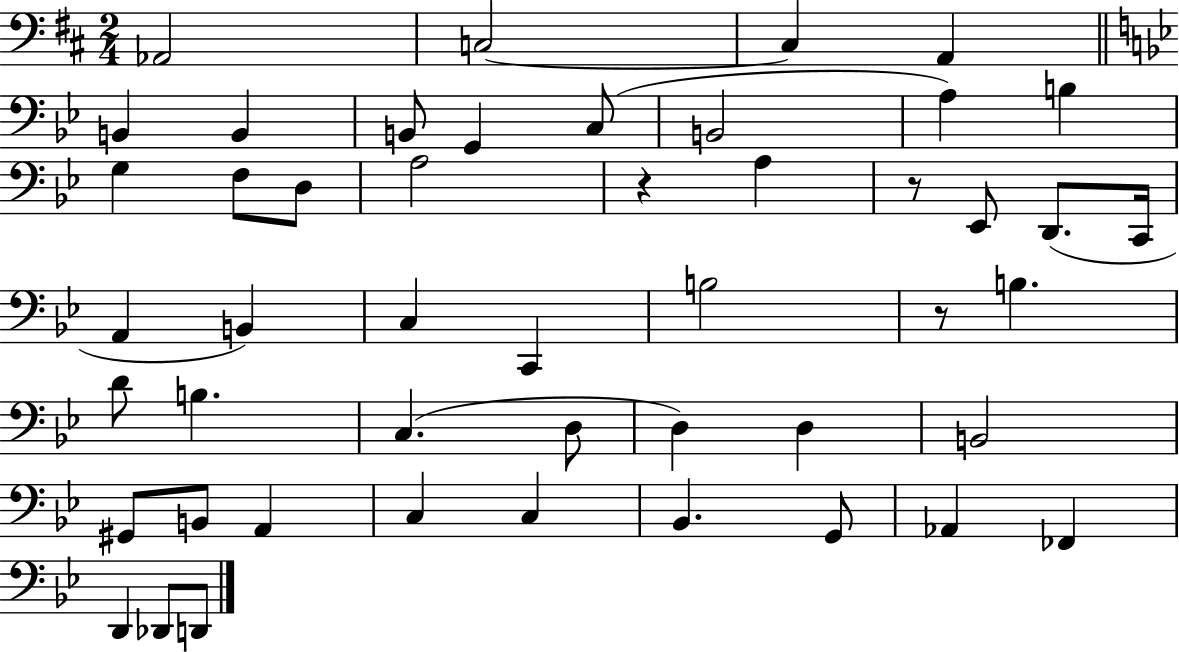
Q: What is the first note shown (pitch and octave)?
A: Ab2